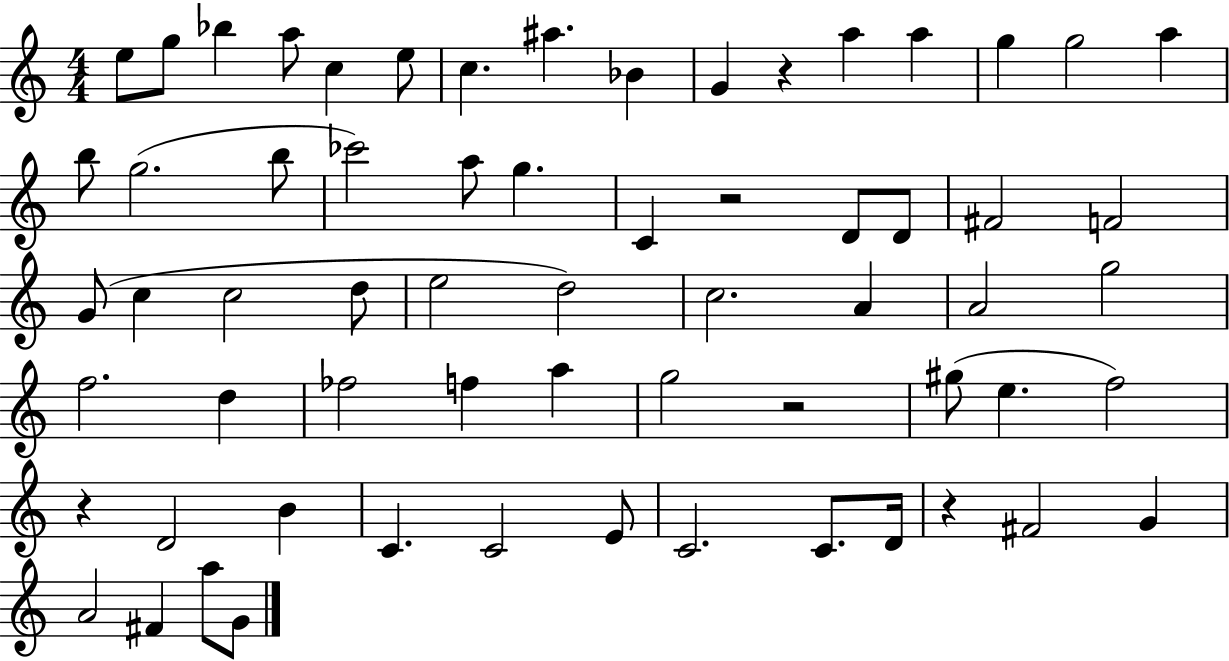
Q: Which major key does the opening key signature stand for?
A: C major